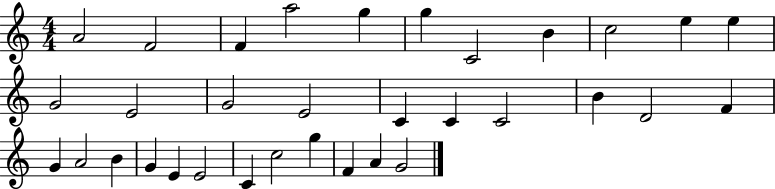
A4/h F4/h F4/q A5/h G5/q G5/q C4/h B4/q C5/h E5/q E5/q G4/h E4/h G4/h E4/h C4/q C4/q C4/h B4/q D4/h F4/q G4/q A4/h B4/q G4/q E4/q E4/h C4/q C5/h G5/q F4/q A4/q G4/h